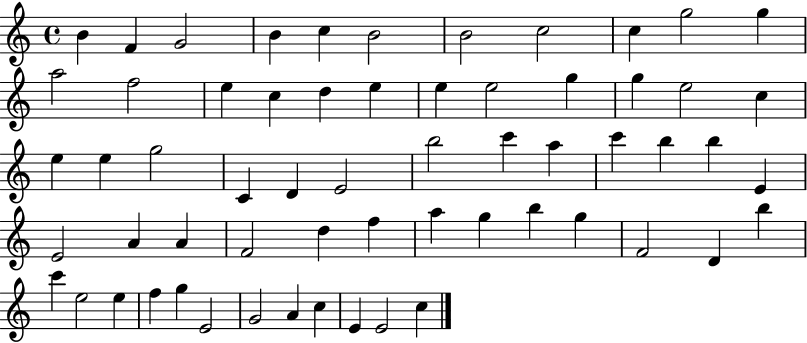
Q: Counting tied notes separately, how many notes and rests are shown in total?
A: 61